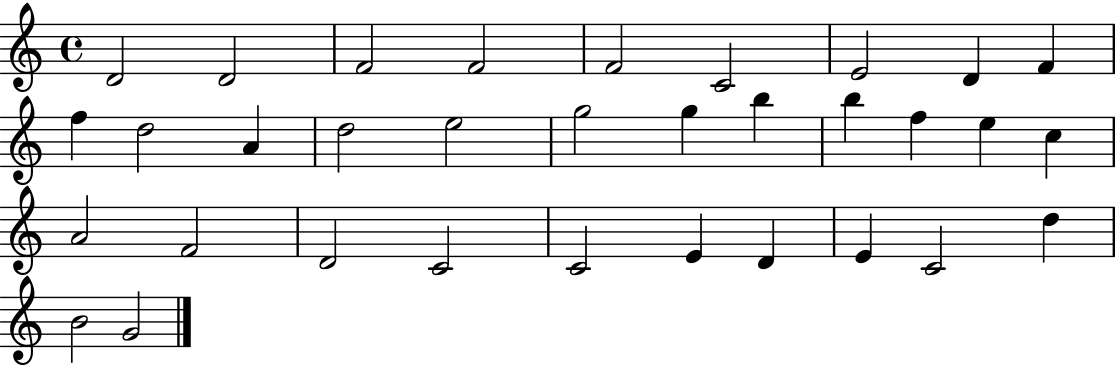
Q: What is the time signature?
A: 4/4